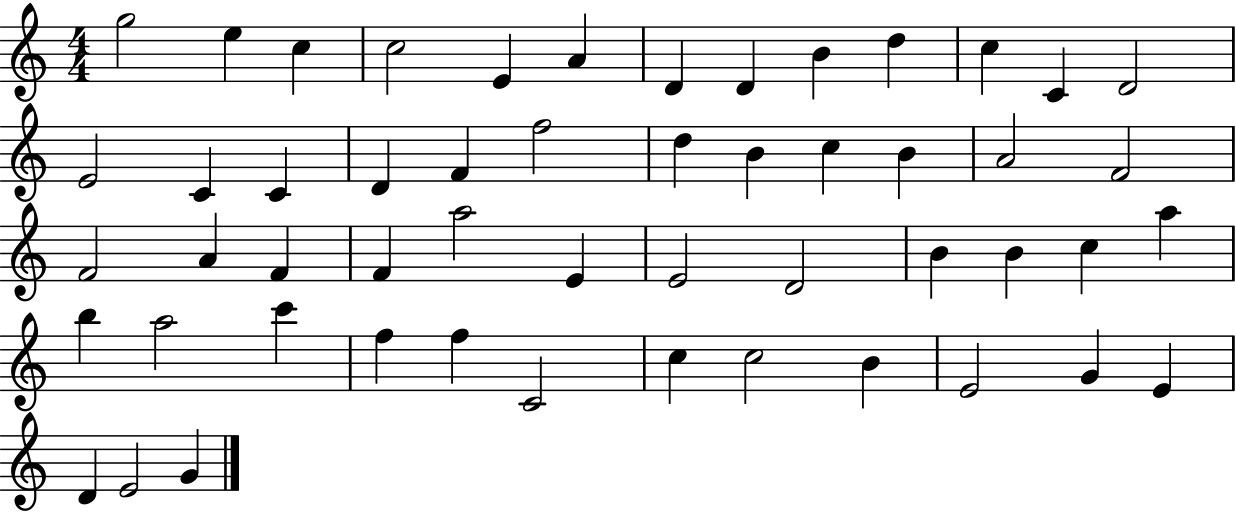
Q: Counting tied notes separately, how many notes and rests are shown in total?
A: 52